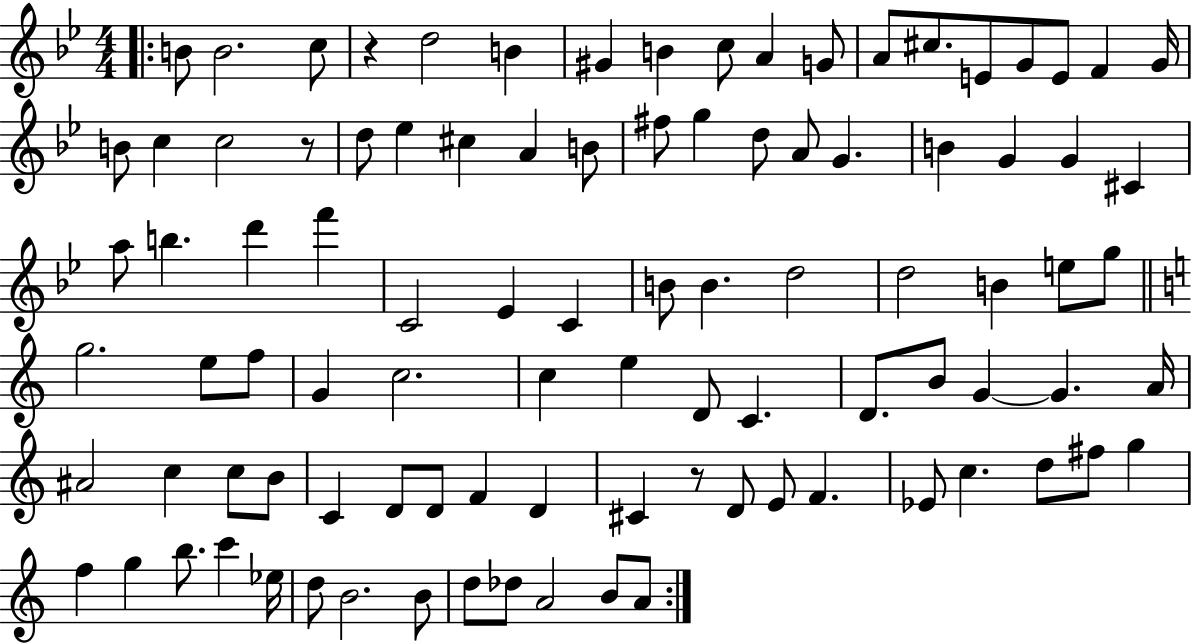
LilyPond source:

{
  \clef treble
  \numericTimeSignature
  \time 4/4
  \key bes \major
  \repeat volta 2 { \bar ".|:" b'8 b'2. c''8 | r4 d''2 b'4 | gis'4 b'4 c''8 a'4 g'8 | a'8 cis''8. e'8 g'8 e'8 f'4 g'16 | \break b'8 c''4 c''2 r8 | d''8 ees''4 cis''4 a'4 b'8 | fis''8 g''4 d''8 a'8 g'4. | b'4 g'4 g'4 cis'4 | \break a''8 b''4. d'''4 f'''4 | c'2 ees'4 c'4 | b'8 b'4. d''2 | d''2 b'4 e''8 g''8 | \break \bar "||" \break \key c \major g''2. e''8 f''8 | g'4 c''2. | c''4 e''4 d'8 c'4. | d'8. b'8 g'4~ g'4. a'16 | \break ais'2 c''4 c''8 b'8 | c'4 d'8 d'8 f'4 d'4 | cis'4 r8 d'8 e'8 f'4. | ees'8 c''4. d''8 fis''8 g''4 | \break f''4 g''4 b''8. c'''4 ees''16 | d''8 b'2. b'8 | d''8 des''8 a'2 b'8 a'8 | }
}